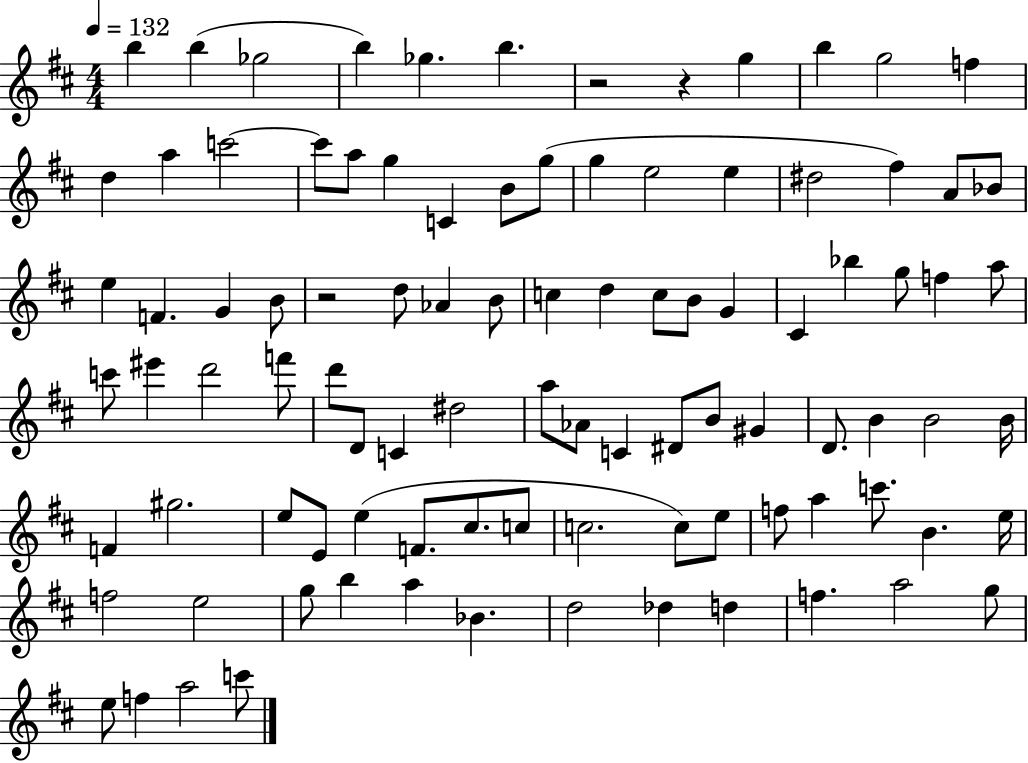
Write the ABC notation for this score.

X:1
T:
M:4/4
L:1/8
Q:1/4=132
K:D
b2 (b2 _g4 | b2) _g3 b3 | z4 z2 g2 | b2 g4 =f2 |
d2 a2 =c'4- | =c' a g2 =C2 B (g | g2 e4 e2 | ^d4 f2) A _B |
e2 =F3 G2 B | z4 d _A2 B | =c2 d2 =c B G2 | C2 _b2 g =f2 a |
=c' ^e'2 d'4 =f' | d' D =C2 ^d4 | a _A =C2 ^D B ^G2 | D3/2 B2 B4 B/2 |
=F2 ^g6 | e E (e2 =F3/2 c3/2 =c | =c6 =c) e | =f a2 =c'3/2 B3 e/2 |
=f4 e4 | g b2 a2 _B3 | d4 _d2 =d2 | =f3 a4 g |
e =f2 a4 =c' |]